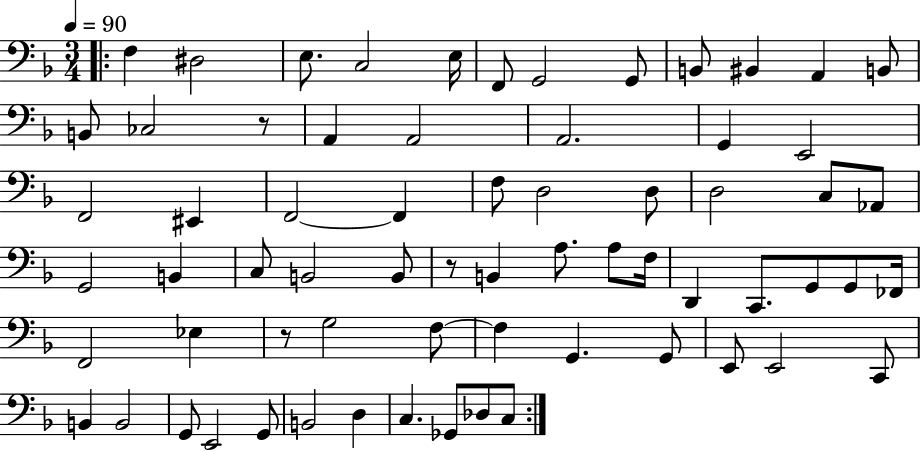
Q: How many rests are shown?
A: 3